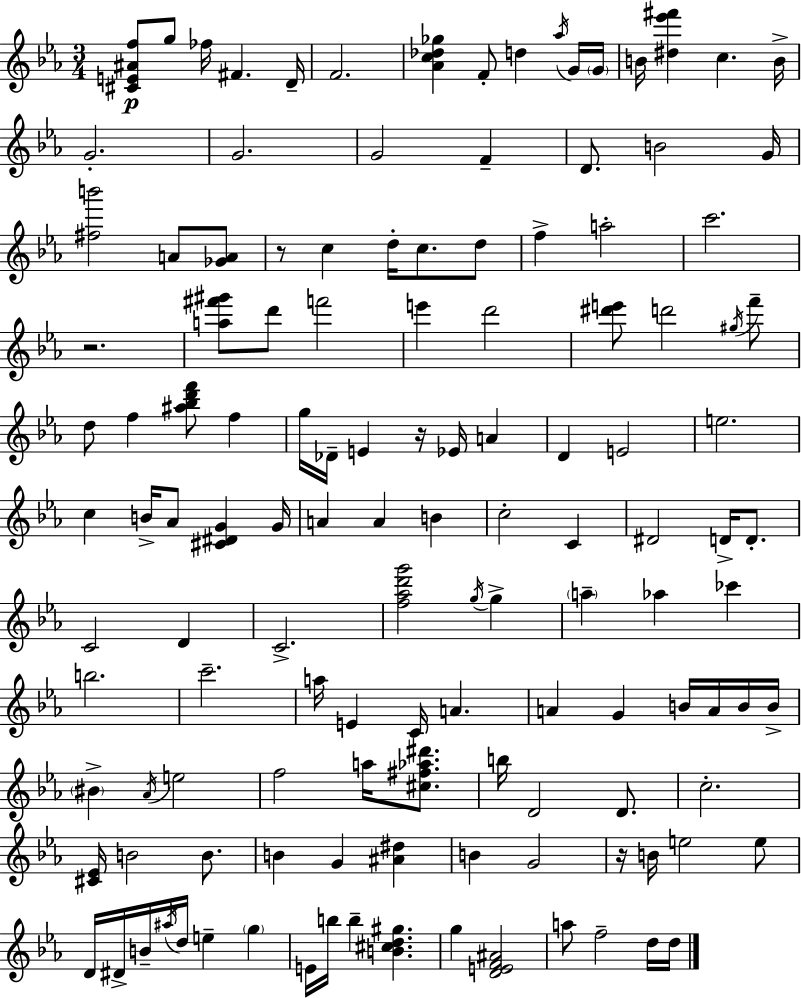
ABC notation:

X:1
T:
M:3/4
L:1/8
K:Eb
!p![^C=E^Af] g _f/2 ^F3 !tenuto!D/2 | F6 | [Ac_d_g]2 .F =d2 {/a/2} =G/2 =G/2 | =B/2 [^de'^f']2 c3 !accent!=B/2 |
.G6 | G6 | G4 !tenuto!F2 | D3/2 =B4 G/2 |
[^f=b']4 =A [_G=A] | z c2 .d/2 c3/2 d | !accent!f2 .=a4 | c'6 |
z6 | [=a^f'^g'] d' =f'4 | =e'2 d'4 | [^d'=e'] =d'4 {/^g/2} !tenuto!f' |
d f2 [^abd'f'] f2 | g/2 !tenuto!_D/2 =E2 z/2 _E/2 =A2 | D2 =E4 | =e6 |
c2 !accent!=B/2 A [^C^DG]2 G/2 | =A2 =A2 =B2 | .c4 C2 | ^D4 !accent!=D/2 .=D3/2 |
C4 D2 | !accent!C6 | [fad'g']4 {/g/2} !accent!g2 | !tenuto!=a2 _a2 _c'2 |
=b6 | !tenuto!c'6 | =a/2 =E2 C/2 =A3 | =A2 G2 =B/2 =A/2 =B/2 !accent!=B/2 |
!accent!^B2 {/A/2} =e4 | f4 =a/2 [^c^f_a^d']3/2 | =b/2 D4 D3/2 | .c6 |
[^CE]/2 =B4 =B3/2 | =B2 G2 [^A^d]2 | =B2 G4 | z/2 =B/2 =e4 =e |
D/2 !accent!^D/2 !tenuto!=B/2 {/^a/2} =d/2 !tenuto!=e2 g2 | =E/2 =b/2 !tenuto!=b2 [=B^cd^g]3 | g2 [D=EF^A]4 | =a !tenuto!f4 d/2 d/2 |]